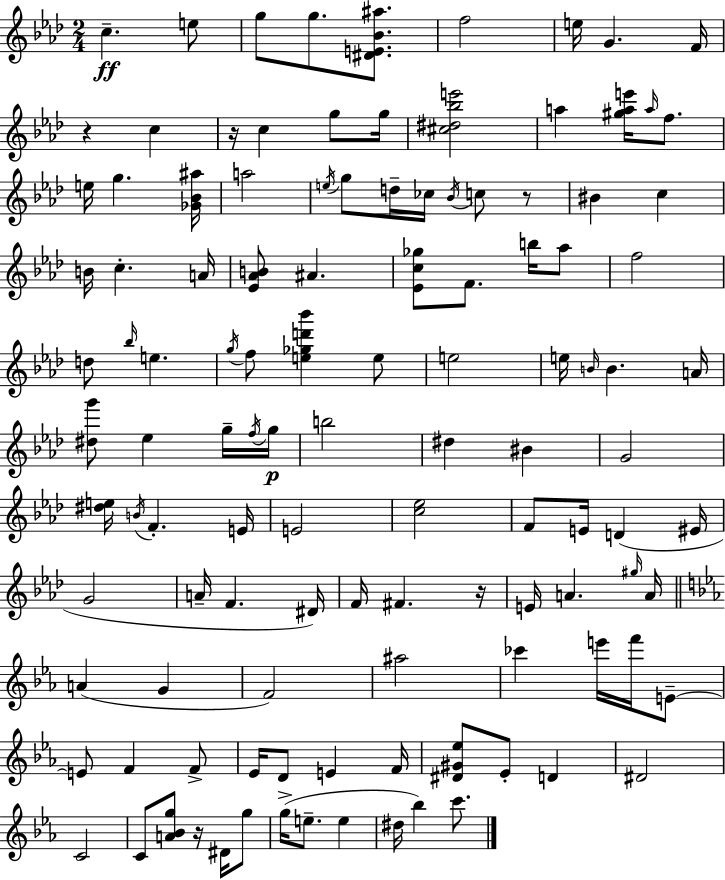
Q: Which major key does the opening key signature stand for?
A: Ab major